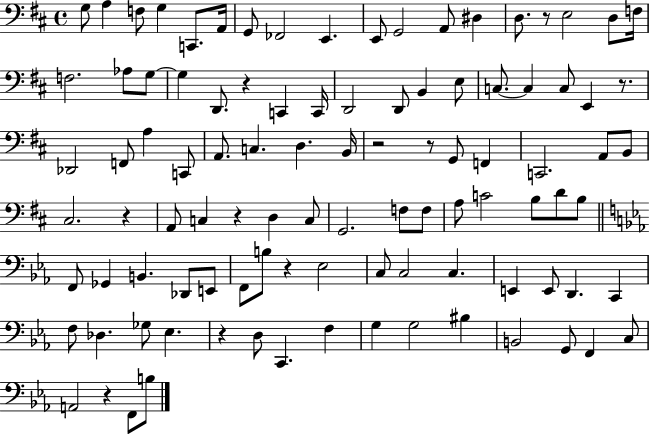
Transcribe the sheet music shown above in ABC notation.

X:1
T:
M:C
L:1/8
K:D clef=bass
G, A,2 =F, G,2 =C,,3/2 A,,/2 | G,, _F,,4 E,,3 | E,, G,,4 A,, ^D,2 | D,3/2 z E,4 D, =F,/2 |
=F,6 _A, G,- | G,2 D,,3/2 z2 =C,,2 =C,,/2 | D,,4 D,, B,,2 E, | =C,3/2- =C,2 =C, E,,2 z3/2 |
_D,,4 =F,, A,2 =C,, | A,,3/2 =C,3 D,3 B,,/2 | z4 z G,, =F,,2 | =C,,6 A,, B,, |
C,6 z2 | A,, =C,2 z2 D,2 =C, | G,,6 =F, =F, | A, =C4 B, D B, ||
K:Eb clef=bass
F,, _G,,2 =B,,3 _D,, =E,, | F,, =B, z2 E,4 | C, C,4 C,3 | =E,,2 =E,, D,,3 C,,2 |
F, _D,3 _G, E,3 | z2 D, C,,3 F,2 | G,2 G,4 ^B,2 | =B,,4 G,, F,,2 C, |
=A,,4 z2 F,, =B, |]